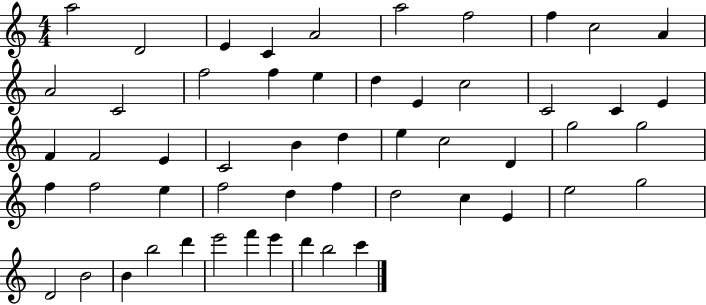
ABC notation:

X:1
T:
M:4/4
L:1/8
K:C
a4 D4 | E2 C2 A4 | a4 f4 | f2 c4 A2 |
A4 C4 | f4 f2 e2 | d2 E2 c4 | C4 C2 E2 |
F2 F4 E2 | C4 B2 d2 | e2 c4 D2 | g4 g4 |
f2 f4 e2 | f4 d2 f2 | d4 c2 E2 | e4 g4 |
D4 B4 | B2 b4 d'2 | e'4 f'2 e'2 | d'2 b4 c'2 |]